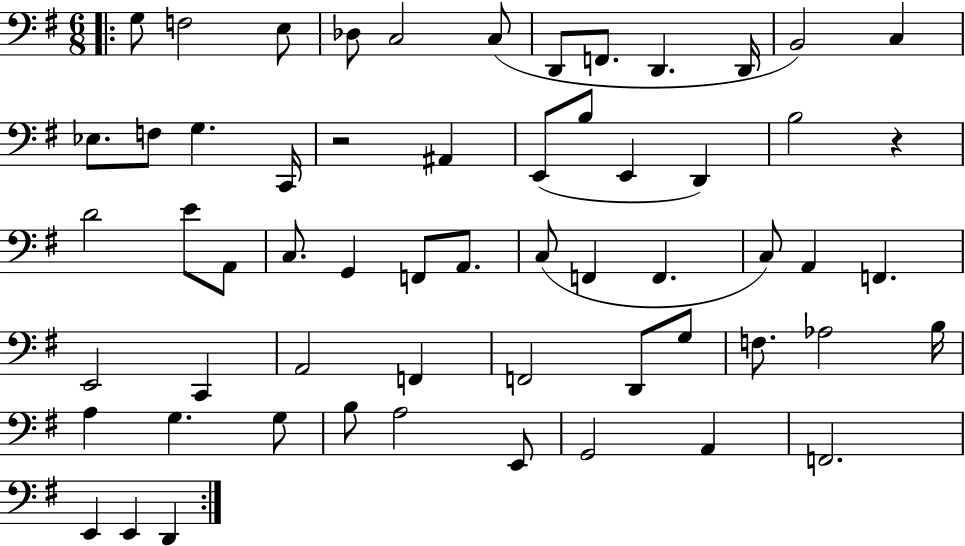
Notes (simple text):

G3/e F3/h E3/e Db3/e C3/h C3/e D2/e F2/e. D2/q. D2/s B2/h C3/q Eb3/e. F3/e G3/q. C2/s R/h A#2/q E2/e B3/e E2/q D2/q B3/h R/q D4/h E4/e A2/e C3/e. G2/q F2/e A2/e. C3/e F2/q F2/q. C3/e A2/q F2/q. E2/h C2/q A2/h F2/q F2/h D2/e G3/e F3/e. Ab3/h B3/s A3/q G3/q. G3/e B3/e A3/h E2/e G2/h A2/q F2/h. E2/q E2/q D2/q